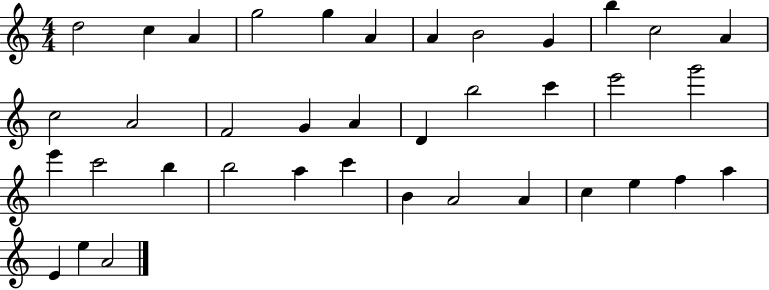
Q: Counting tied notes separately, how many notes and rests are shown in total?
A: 38